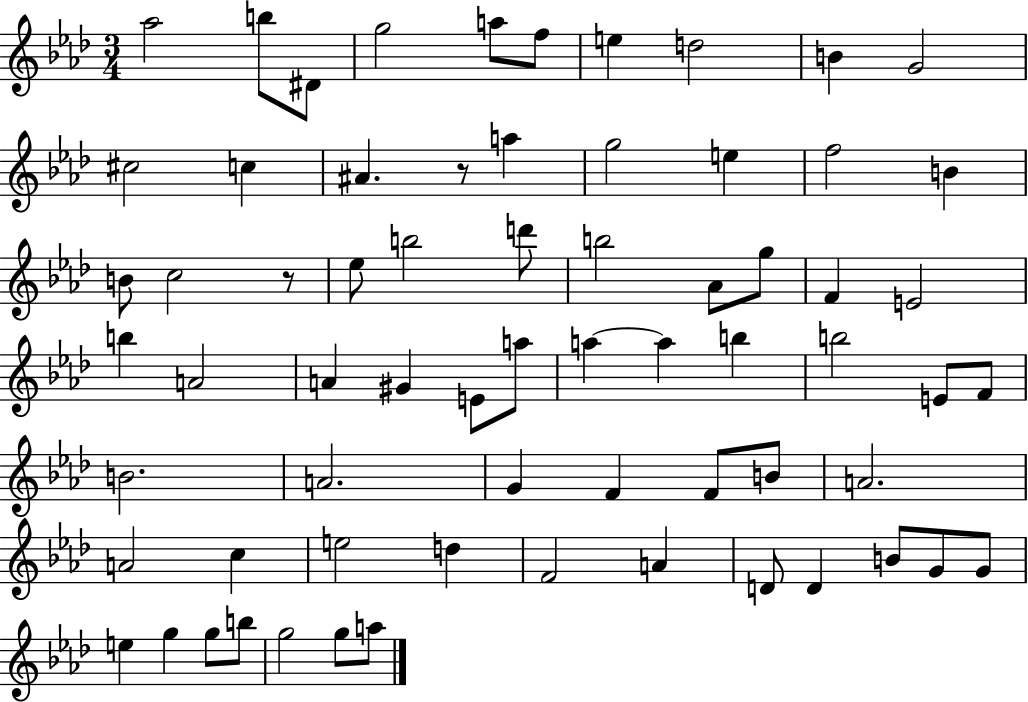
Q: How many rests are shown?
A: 2